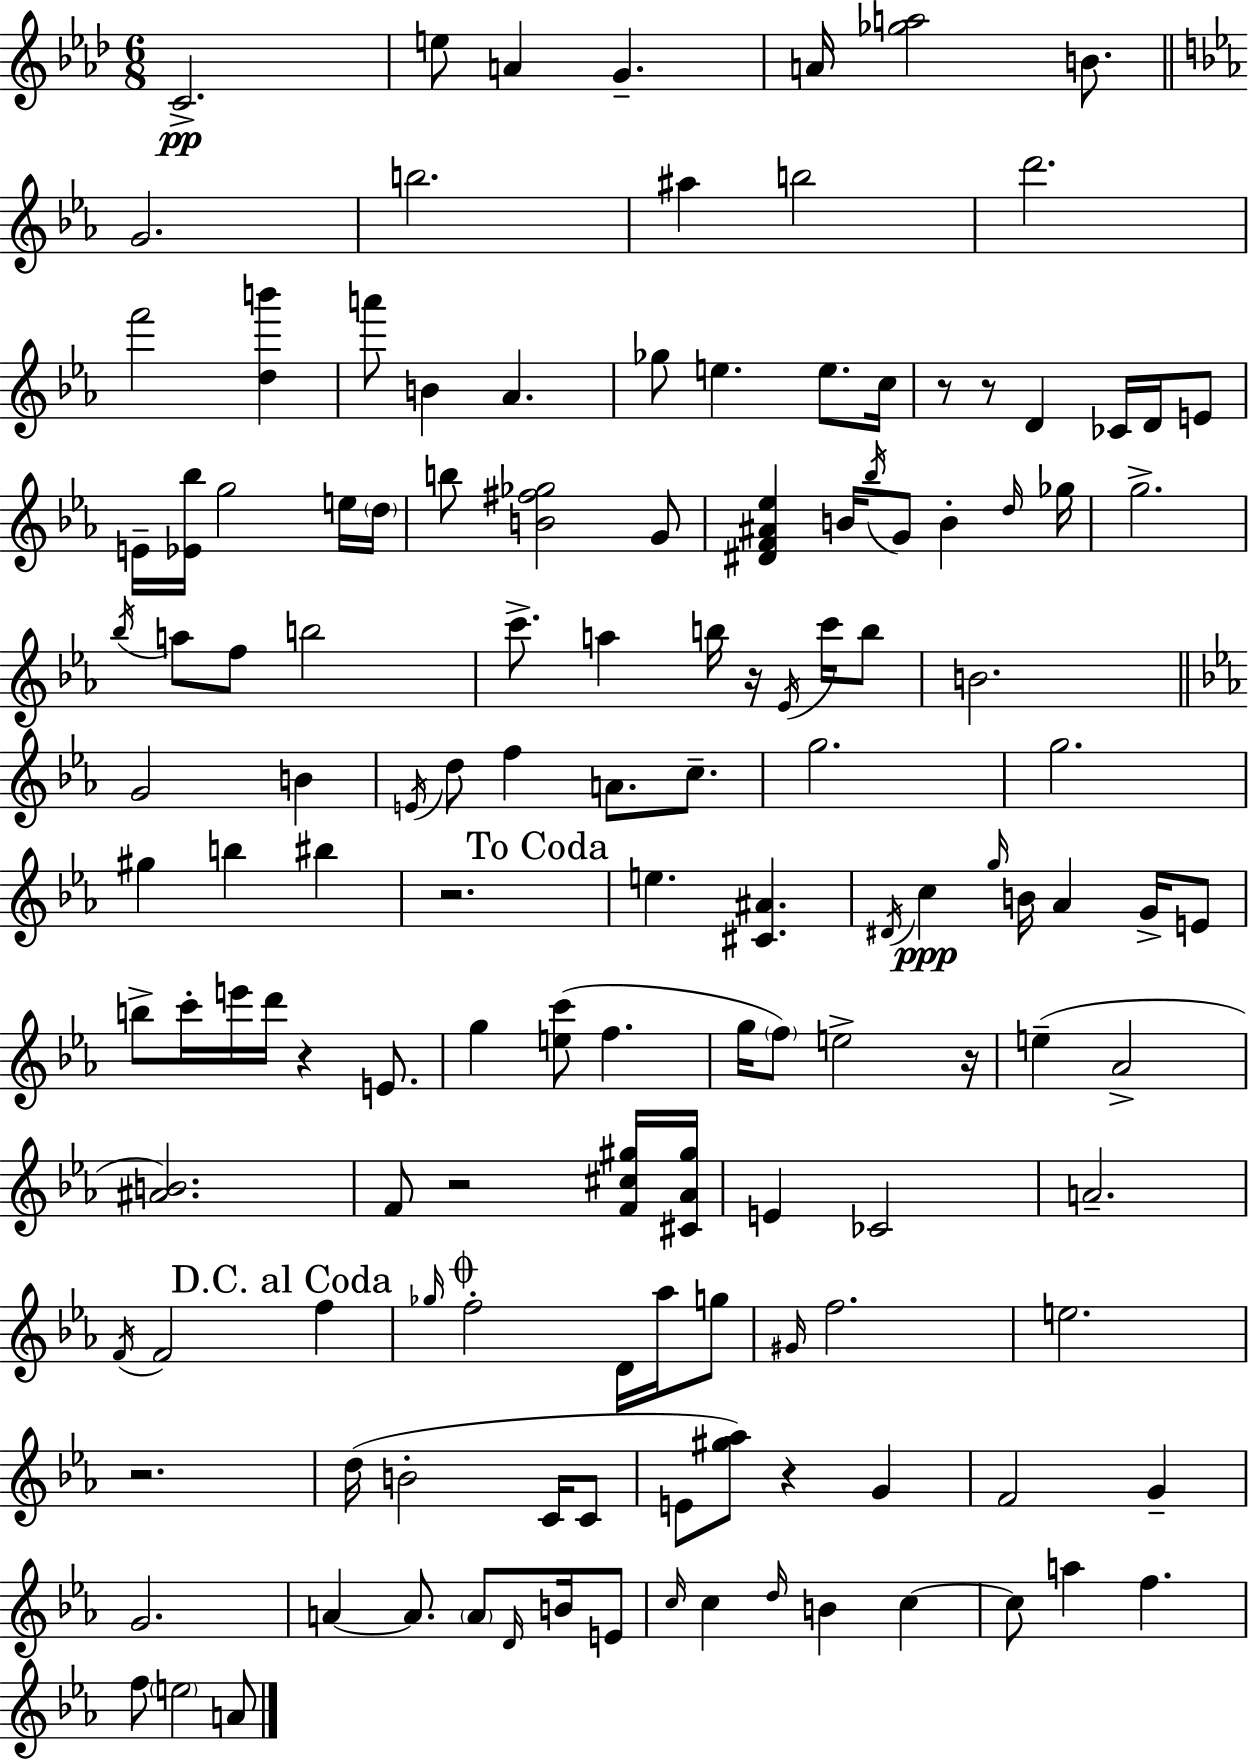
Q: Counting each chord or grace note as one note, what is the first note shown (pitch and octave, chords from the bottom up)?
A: C4